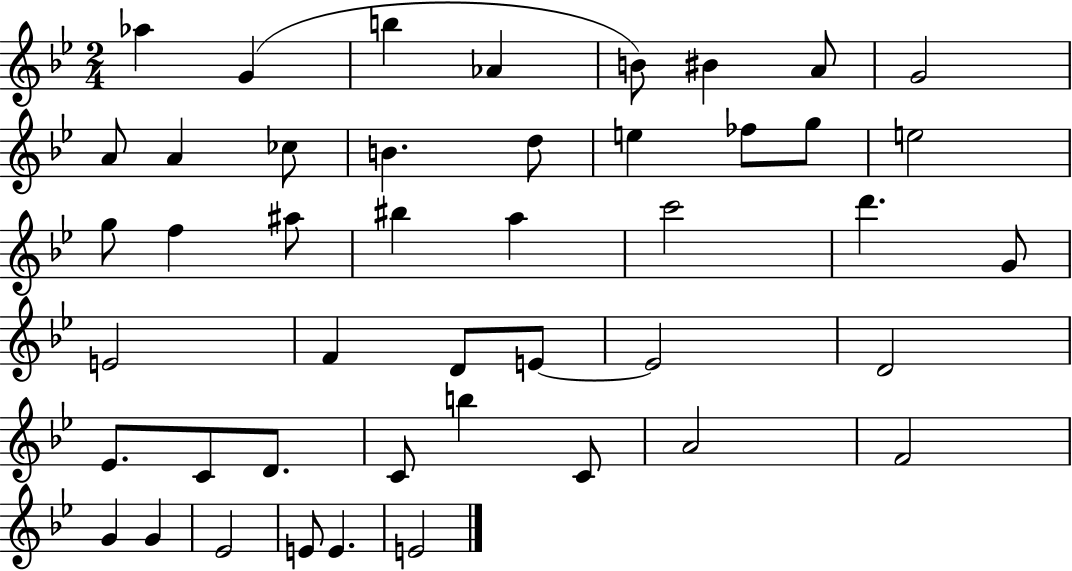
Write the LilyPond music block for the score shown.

{
  \clef treble
  \numericTimeSignature
  \time 2/4
  \key bes \major
  aes''4 g'4( | b''4 aes'4 | b'8) bis'4 a'8 | g'2 | \break a'8 a'4 ces''8 | b'4. d''8 | e''4 fes''8 g''8 | e''2 | \break g''8 f''4 ais''8 | bis''4 a''4 | c'''2 | d'''4. g'8 | \break e'2 | f'4 d'8 e'8~ | e'2 | d'2 | \break ees'8. c'8 d'8. | c'8 b''4 c'8 | a'2 | f'2 | \break g'4 g'4 | ees'2 | e'8 e'4. | e'2 | \break \bar "|."
}